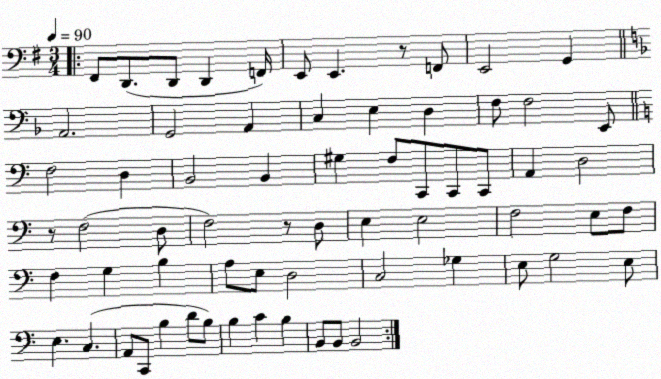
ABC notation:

X:1
T:
M:3/4
L:1/8
Q:1/4=90
K:G clef=bass
|: F,, (D,,3/2 D,, D,,2 =F,,/2) | E,, E,,3 z =F,, | E,,4 G,,2 ||
K:F clef=bass
A,,6 | G,,4 A,,2 | C,2 E,2 D,2 | F, F,4 E,, ||
K:C clef=bass
F,4 D,2 | B,,4 B,,2 | ^G,2 F, C,, C,, C,, | A,,2 D,4 |
z (F,4 D, | F,4) z D, | E,2 E,4 | F,4 E, F, |
F,2 G,2 B,2 | A, E, D,4 | C,4 _G,2 | E, G,4 E, |
E,3 (C,3 | A,, C,, B,2 D B,) | B,2 C2 B,2 | B,, B,, B,,4 :|